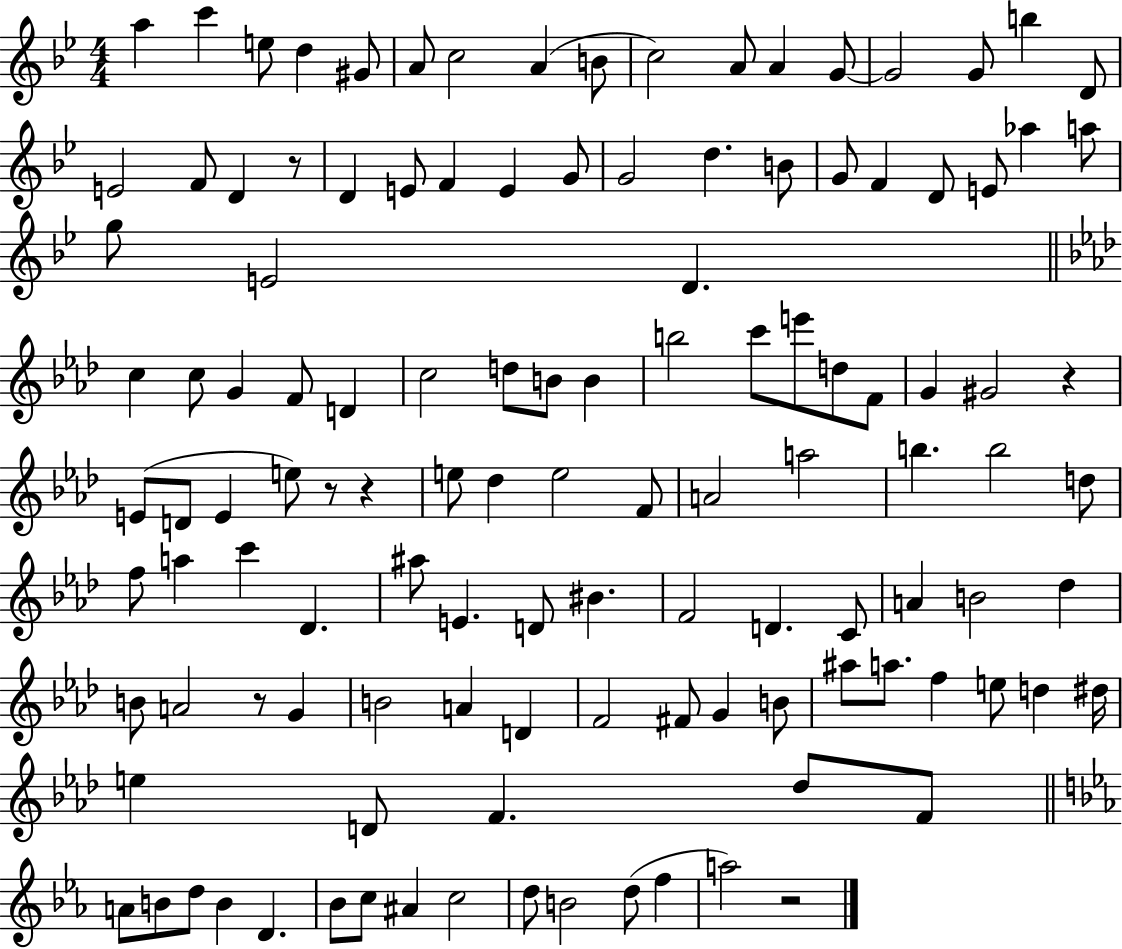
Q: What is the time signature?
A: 4/4